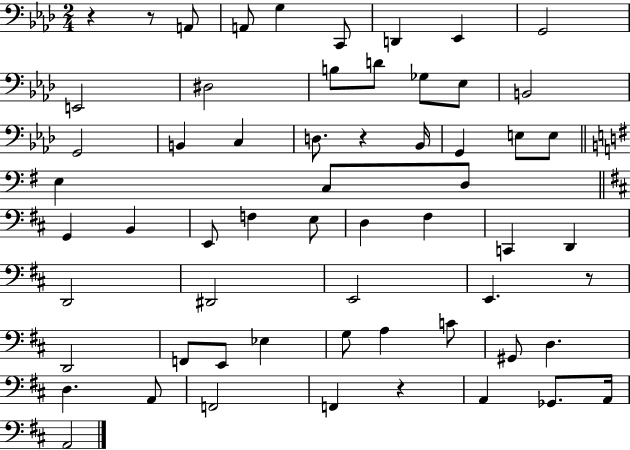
X:1
T:
M:2/4
L:1/8
K:Ab clef=bass
z2 z =A,, | =A,, G,2 C,, | =D,,2 E,,2 | G,,4 |
=E,,4 | ^D,4 | =B, =D _G, E, | =B,,4 |
G,,4 | =B,,2 C,2 | =D,3/2 z2 B,,/2 | G,,2 =E, =E, ||
K:G clef=bass
E,2 C, D, ||
K:D clef=bass
G,,2 B,,2 | E,, =F,2 E, | D,2 F,2 | =C,,2 D,,2 |
D,,4 | ^D,,4 | E,,4 | E,,3 z |
D,,4 | =F,, E,, _E,2 | G, A,2 =C | ^G,, D,3 |
D,3 A,, | =F,,4 | =F,,2 z2 | A,,2 _G,,3/2 A,,/2 |
A,,4 |]